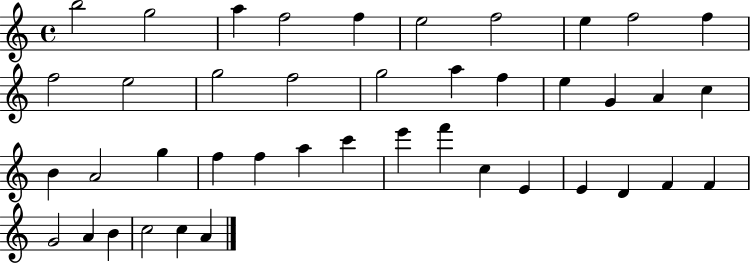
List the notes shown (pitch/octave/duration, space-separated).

B5/h G5/h A5/q F5/h F5/q E5/h F5/h E5/q F5/h F5/q F5/h E5/h G5/h F5/h G5/h A5/q F5/q E5/q G4/q A4/q C5/q B4/q A4/h G5/q F5/q F5/q A5/q C6/q E6/q F6/q C5/q E4/q E4/q D4/q F4/q F4/q G4/h A4/q B4/q C5/h C5/q A4/q